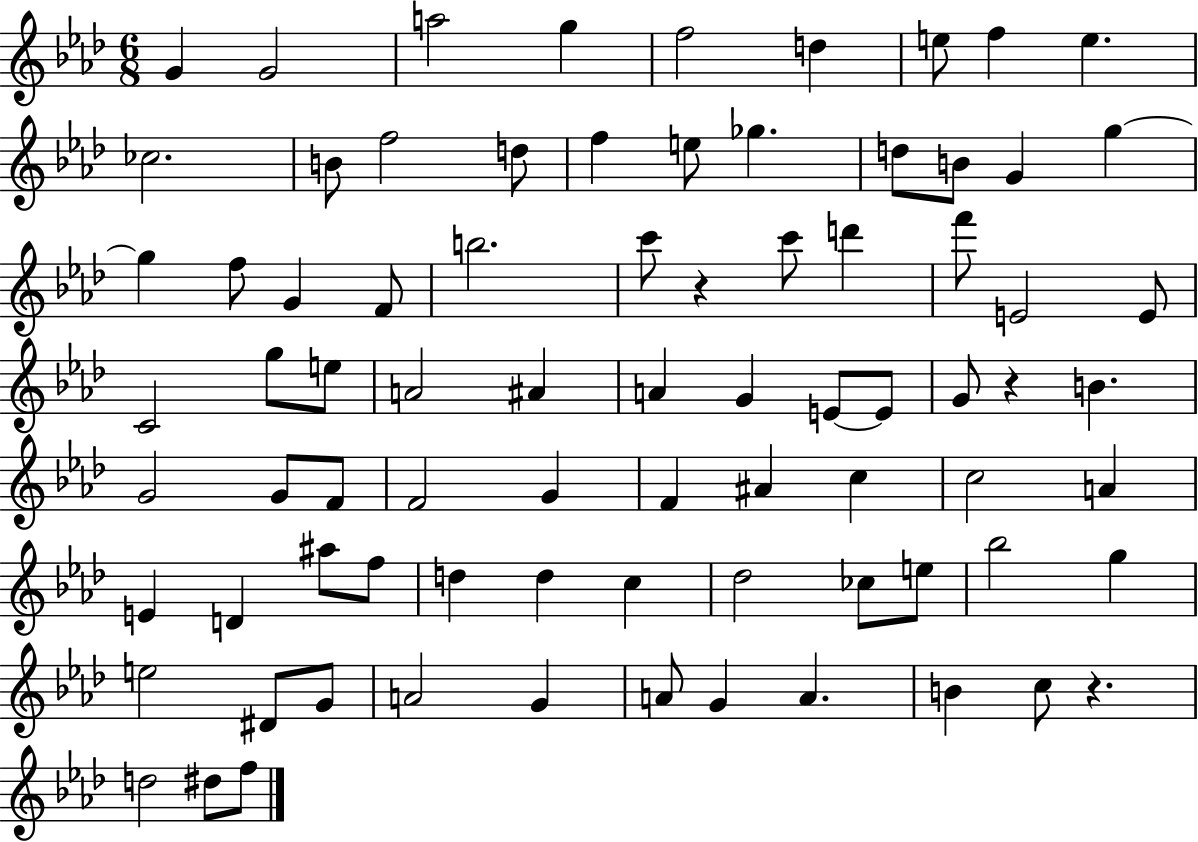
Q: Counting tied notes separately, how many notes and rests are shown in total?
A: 80